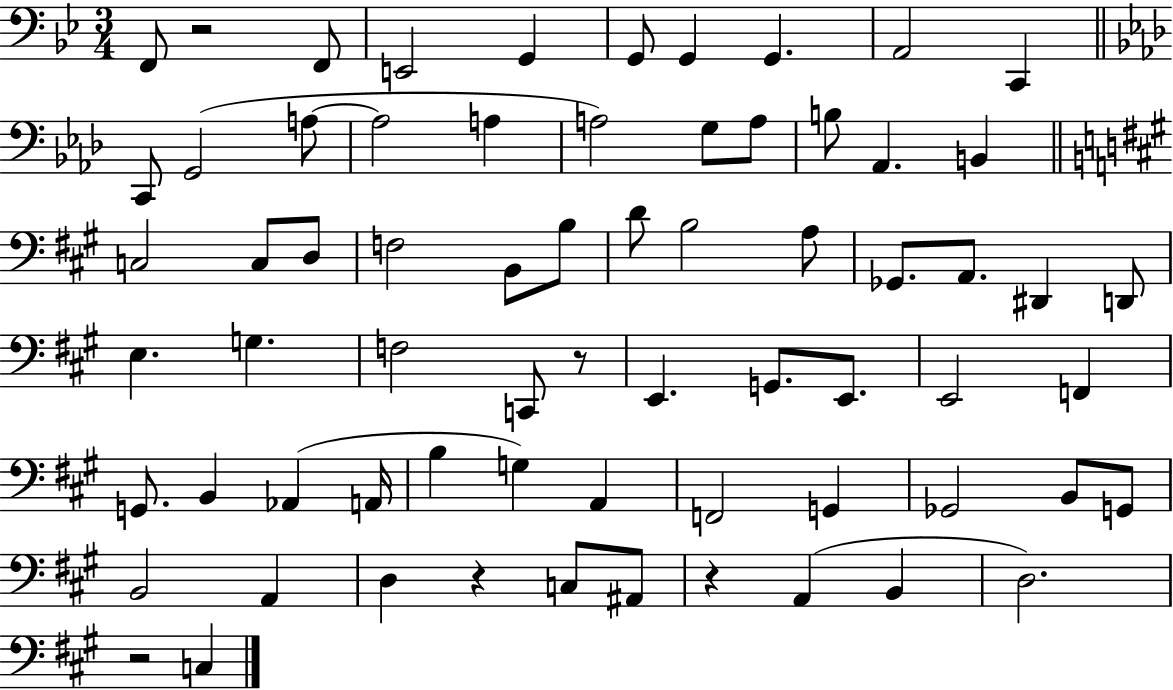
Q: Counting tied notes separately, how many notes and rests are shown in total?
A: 68